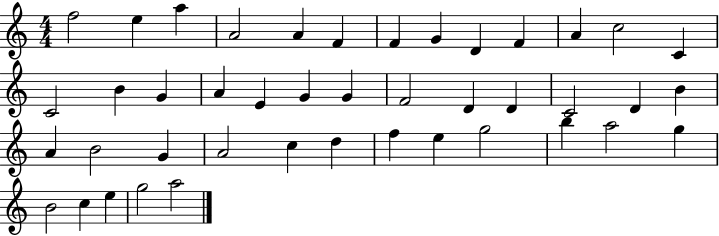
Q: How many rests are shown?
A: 0